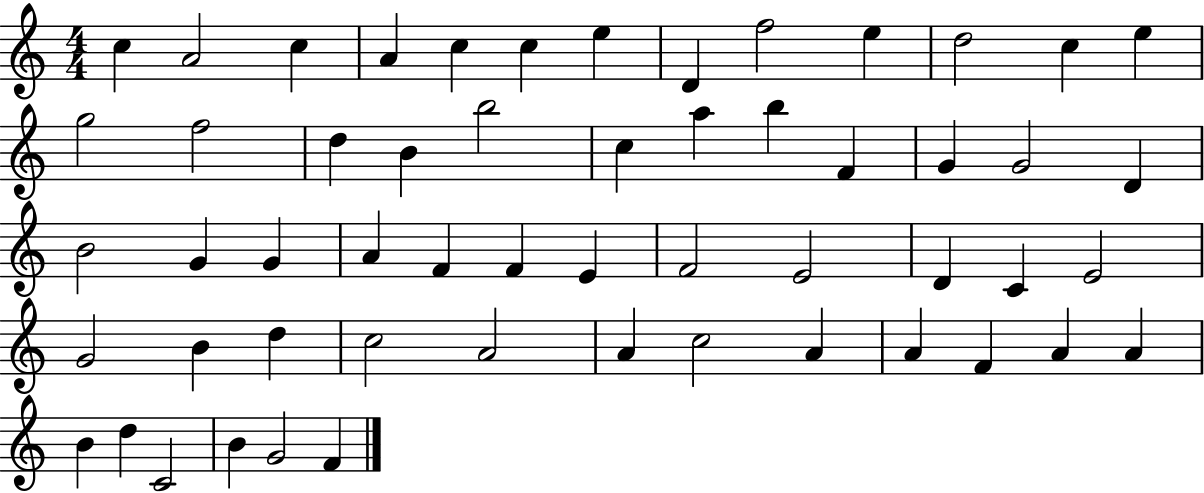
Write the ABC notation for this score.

X:1
T:
M:4/4
L:1/8
K:C
c2 A4 c2 | A2 c2 c2 e2 | D2 f4 e2 | d4 c2 e2 |
g4 f4 | d2 B2 b4 | c2 a2 b2 F2 | G2 G4 D2 |
B4 G2 G2 | A2 F2 F2 E2 | F4 E4 | D2 C2 E4 |
G4 B2 d2 | c4 A4 | A2 c4 A2 | A2 F2 A2 A2 |
B2 d2 C4 | B2 G4 F2 |]